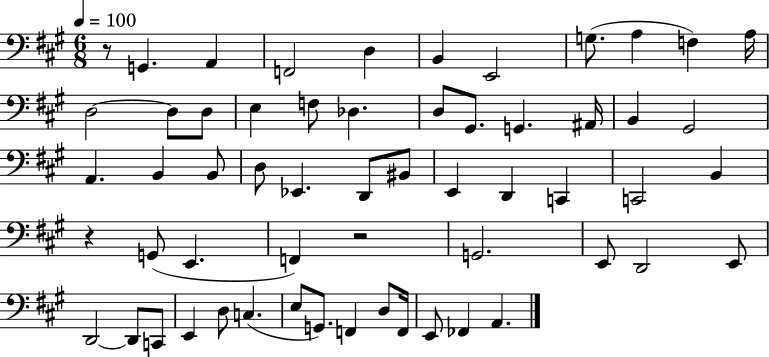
{
  \clef bass
  \numericTimeSignature
  \time 6/8
  \key a \major
  \tempo 4 = 100
  r8 g,4. a,4 | f,2 d4 | b,4 e,2 | g8.( a4 f4) a16 | \break d2~ d8 d8 | e4 f8 des4. | d8 gis,8. g,4. ais,16 | b,4 gis,2 | \break a,4. b,4 b,8 | d8 ees,4. d,8 bis,8 | e,4 d,4 c,4 | c,2 b,4 | \break r4 g,8( e,4. | f,4) r2 | g,2. | e,8 d,2 e,8 | \break d,2~ d,8 c,8 | e,4 d8 c4.( | e8 g,8.) f,4 d8 f,16 | e,8 fes,4 a,4. | \break \bar "|."
}